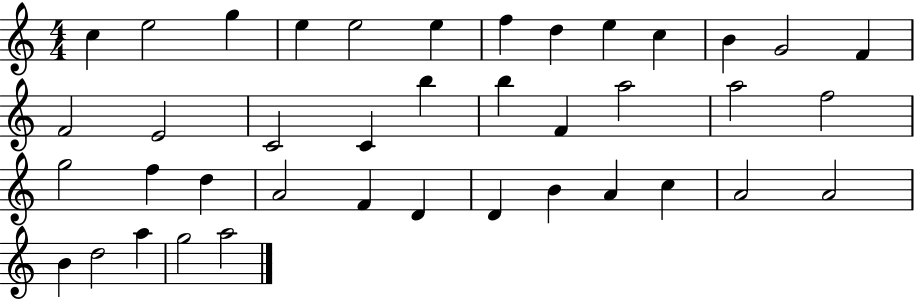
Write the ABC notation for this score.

X:1
T:
M:4/4
L:1/8
K:C
c2 e4 g2 | e2 e4 e2 | f2 d2 e2 c2 | B2 G4 F2 |
F4 E4 | C4 C2 b2 | b2 F2 a4 | a4 f4 |
g4 f2 d2 | A4 F2 D2 | D2 B2 A2 c2 | A4 A4 |
B2 d4 a2 | g4 a4 |]